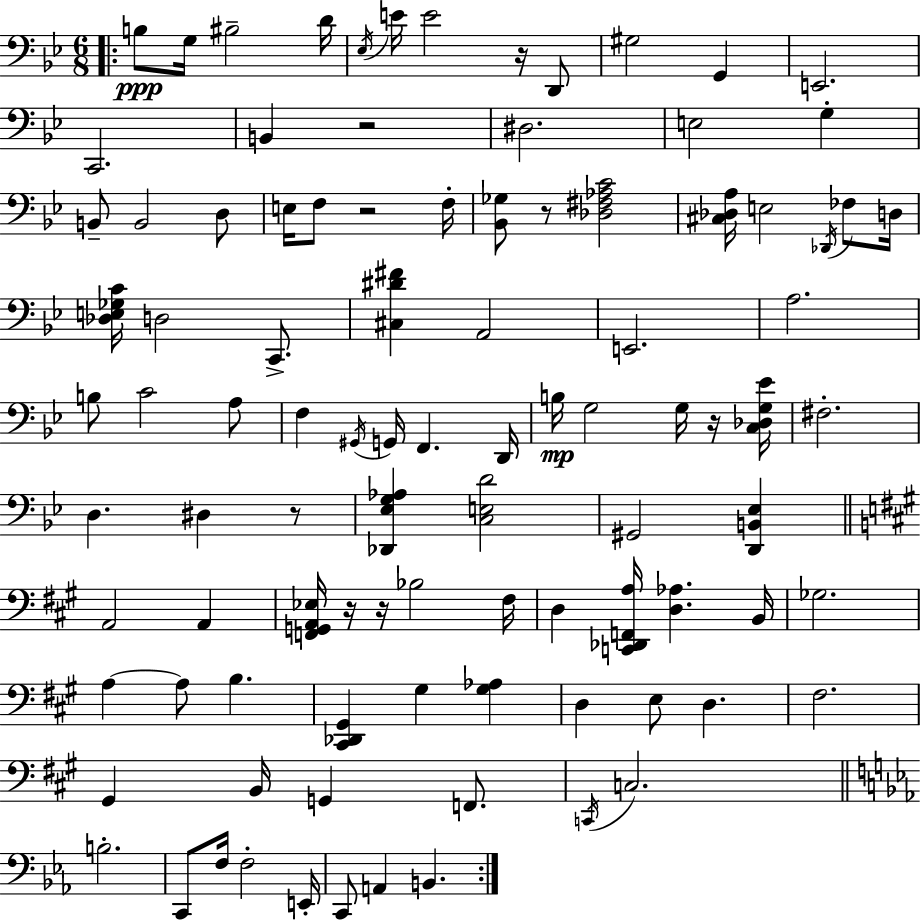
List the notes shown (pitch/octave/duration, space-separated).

B3/e G3/s B#3/h D4/s {Eb3/s} E4/s E4/h R/s D2/e G#3/h G2/q E2/h. C2/h. B2/q R/h D#3/h. E3/h G3/q B2/e B2/h D3/e E3/s F3/e R/h F3/s [Bb2,Gb3]/e R/e [Db3,F#3,Ab3,C4]/h [C#3,Db3,A3]/s E3/h {Db2/s} Fb3/e D3/s [Db3,E3,Gb3,C4]/s D3/h C2/e. [C#3,D#4,F#4]/q A2/h E2/h. A3/h. B3/e C4/h A3/e F3/q {G#2/s} G2/s F2/q. D2/s B3/s G3/h G3/s R/s [C3,Db3,G3,Eb4]/s F#3/h. D3/q. D#3/q R/e [Db2,Eb3,G3,Ab3]/q [C3,E3,D4]/h G#2/h [D2,B2,Eb3]/q A2/h A2/q [F2,G2,A2,Eb3]/s R/s R/s Bb3/h F#3/s D3/q [C2,Db2,F2,A3]/s [D3,Ab3]/q. B2/s Gb3/h. A3/q A3/e B3/q. [C#2,Db2,G#2]/q G#3/q [G#3,Ab3]/q D3/q E3/e D3/q. F#3/h. G#2/q B2/s G2/q F2/e. {C2/s} C3/h. B3/h. C2/e F3/s F3/h E2/s C2/e A2/q B2/q.